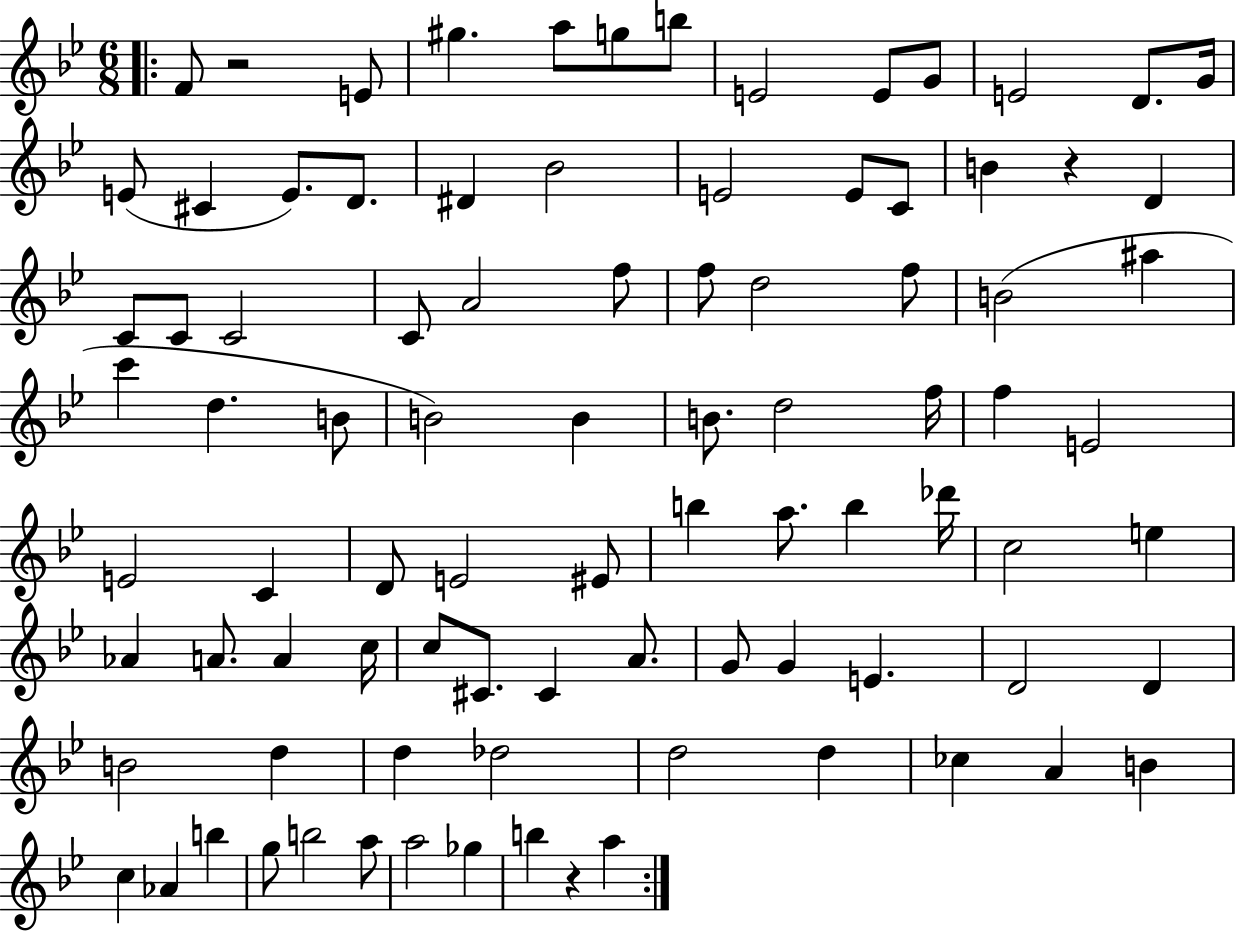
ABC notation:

X:1
T:
M:6/8
L:1/8
K:Bb
|: F z4 =E | ^g3 a =g =b | =E4 =E G | =E4 D3/2 G/2 |
(=E ^C2 =E3/2) D3/2 | ^D2 B4 | =E4 =E C | =B2 z2 D2 |
C C C4 | C A4 f | f d4 f | (=B4 ^a2 |
c'2 d3 =B | =B4) =B2 | =B3/2 d4 f/2 | f2 =E4 |
=E4 C2 | D =E4 ^E | =b2 a3/2 =b2 _d'/2 | c4 =e2 |
_A2 =A3/2 =A2 c/2 | c ^C3/2 ^C2 A3/2 | G G2 =E3 | D4 D2 |
=B4 d2 | d2 _d4 | d4 d2 | _c2 A2 =B2 |
c2 _A2 =b2 | g =b4 a | a4 _g2 | =b2 z2 a2 :|